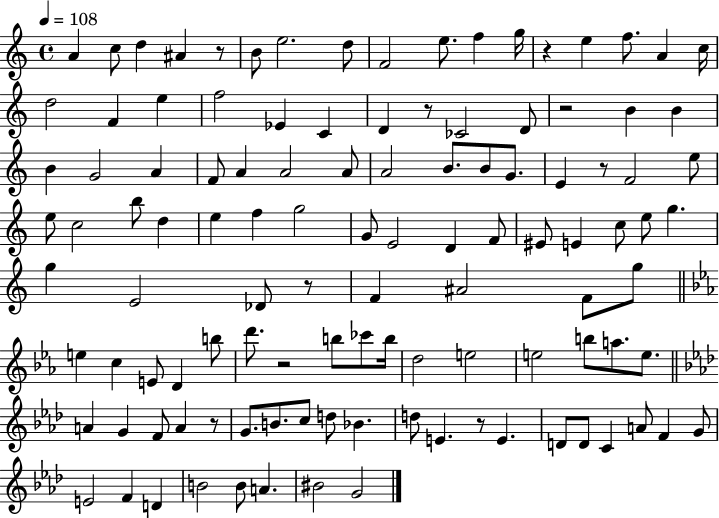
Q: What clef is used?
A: treble